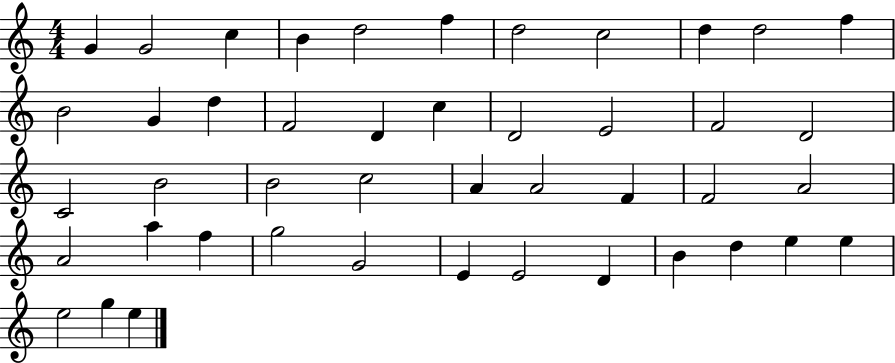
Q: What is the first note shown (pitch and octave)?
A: G4